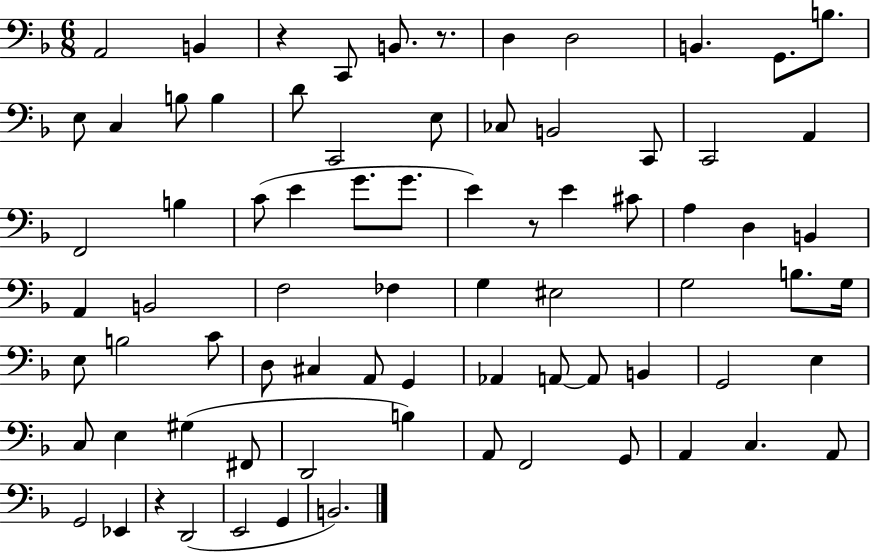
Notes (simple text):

A2/h B2/q R/q C2/e B2/e. R/e. D3/q D3/h B2/q. G2/e. B3/e. E3/e C3/q B3/e B3/q D4/e C2/h E3/e Cb3/e B2/h C2/e C2/h A2/q F2/h B3/q C4/e E4/q G4/e. G4/e. E4/q R/e E4/q C#4/e A3/q D3/q B2/q A2/q B2/h F3/h Fb3/q G3/q E#3/h G3/h B3/e. G3/s E3/e B3/h C4/e D3/e C#3/q A2/e G2/q Ab2/q A2/e A2/e B2/q G2/h E3/q C3/e E3/q G#3/q F#2/e D2/h B3/q A2/e F2/h G2/e A2/q C3/q. A2/e G2/h Eb2/q R/q D2/h E2/h G2/q B2/h.